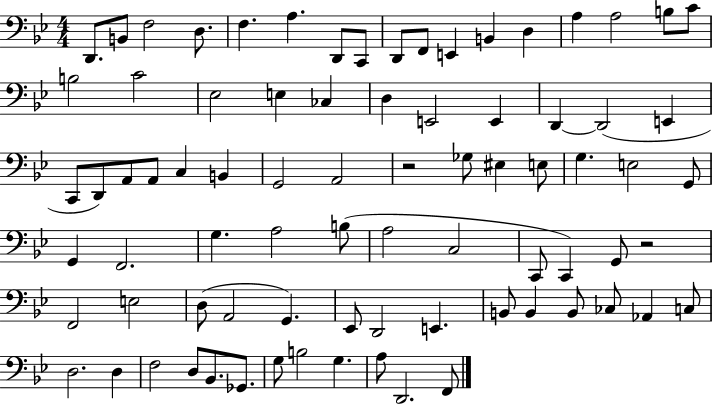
{
  \clef bass
  \numericTimeSignature
  \time 4/4
  \key bes \major
  d,8. b,8 f2 d8. | f4. a4. d,8 c,8 | d,8 f,8 e,4 b,4 d4 | a4 a2 b8 c'8 | \break b2 c'2 | ees2 e4 ces4 | d4 e,2 e,4 | d,4~ d,2( e,4 | \break c,8 d,8) a,8 a,8 c4 b,4 | g,2 a,2 | r2 ges8 eis4 e8 | g4. e2 g,8 | \break g,4 f,2. | g4. a2 b8( | a2 c2 | c,8 c,4) g,8 r2 | \break f,2 e2 | d8( a,2 g,4.) | ees,8 d,2 e,4. | b,8 b,4 b,8 ces8 aes,4 c8 | \break d2. d4 | f2 d8 bes,8. ges,8. | g8 b2 g4. | a8 d,2. f,8 | \break \bar "|."
}